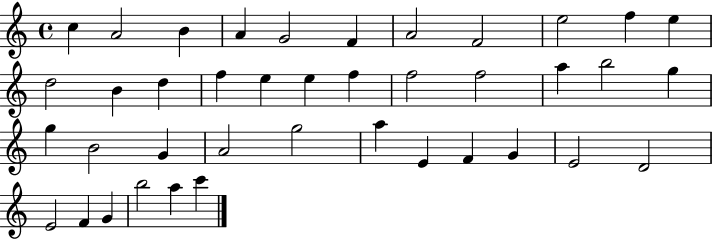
C5/q A4/h B4/q A4/q G4/h F4/q A4/h F4/h E5/h F5/q E5/q D5/h B4/q D5/q F5/q E5/q E5/q F5/q F5/h F5/h A5/q B5/h G5/q G5/q B4/h G4/q A4/h G5/h A5/q E4/q F4/q G4/q E4/h D4/h E4/h F4/q G4/q B5/h A5/q C6/q